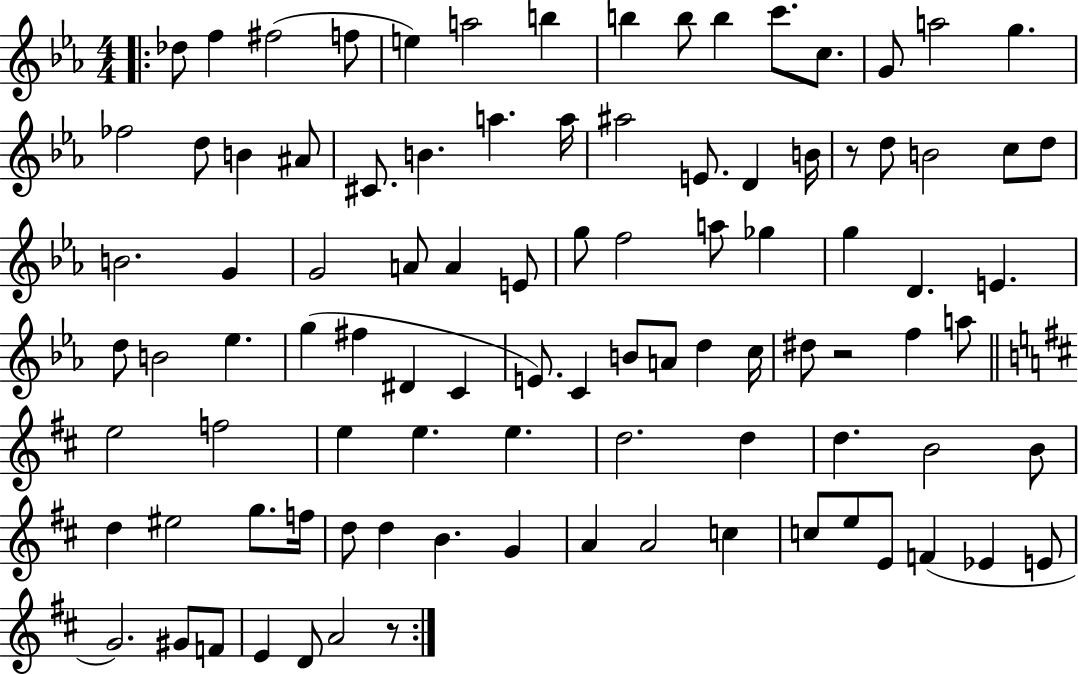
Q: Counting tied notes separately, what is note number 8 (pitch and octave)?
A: B5